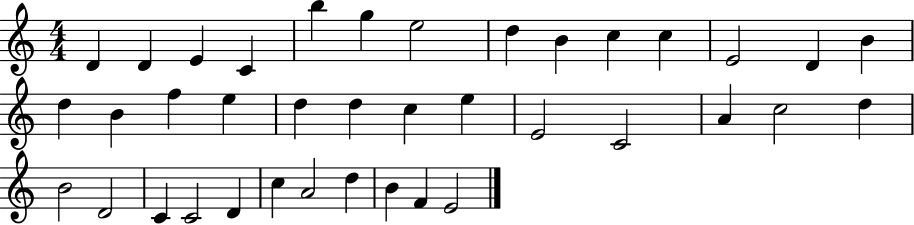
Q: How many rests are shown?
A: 0